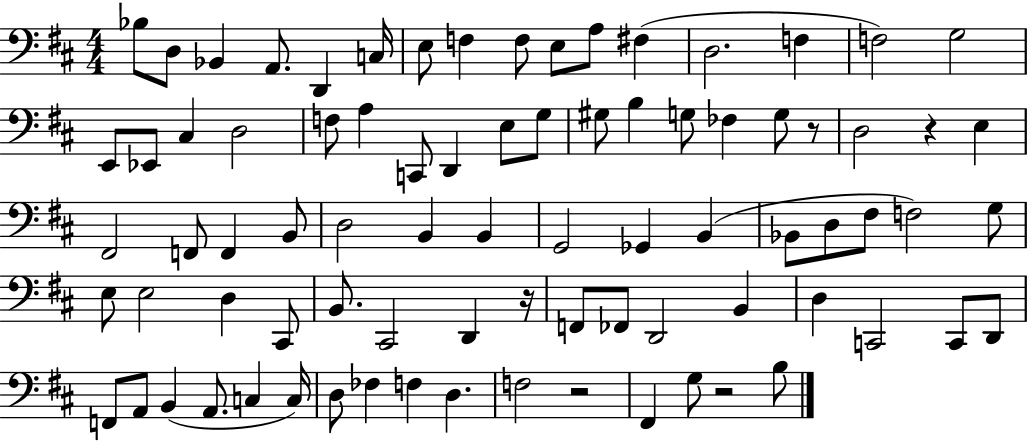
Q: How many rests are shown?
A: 5